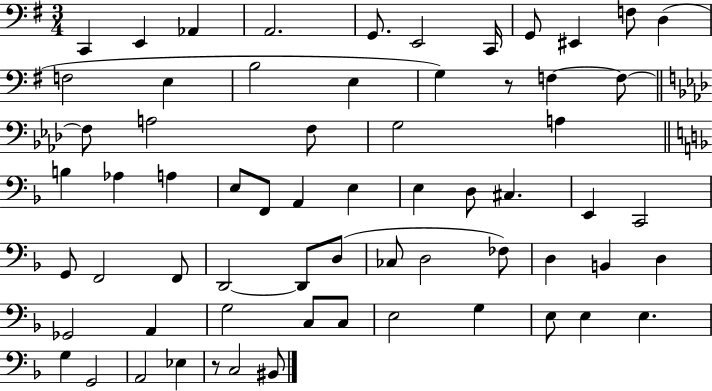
X:1
T:
M:3/4
L:1/8
K:G clef=bass
C,,2 E,,2 _A,,2 | A,,6 | G,,3/2 E,,4 C,,/2 | G,, ^E,,2 =F, (D,2 |
=F,4 E,2 | B,4 E,2 | G,2) z =F,2- =F,- ||
K:Fm clef=bass
F, =A,4 F, | G,4 =A,2 ||
K:Dm clef=bass
=B,2 _A,2 =A,2 | E, F,, A,,2 E,2 | E,2 D, ^C,3 | E,,2 C,,4 |
G,, F,,4 F,, | D,,4- D,, (D, | _C, D,4 _F,) | D,2 =B,,2 D,2 |
_G,,4 A,,2 | G,4 C, C, | E,4 G,2 | E, E,2 E,3 |
G,2 G,,4 | A,,4 _E,2 | z C,4 ^B,, |]